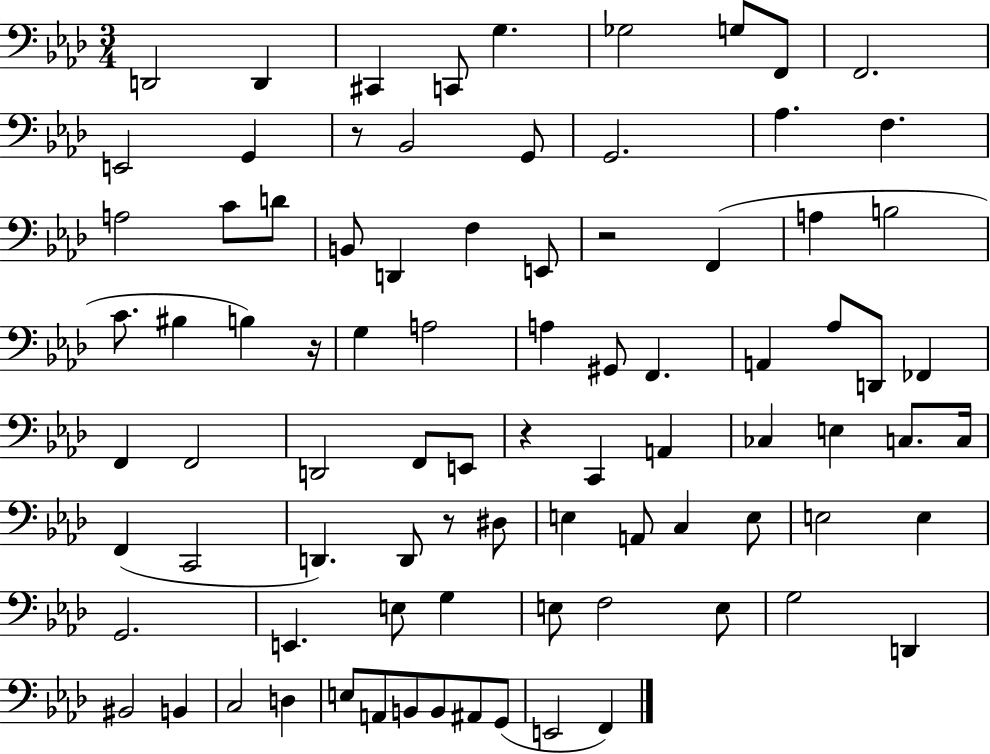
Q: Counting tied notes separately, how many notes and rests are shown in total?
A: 86